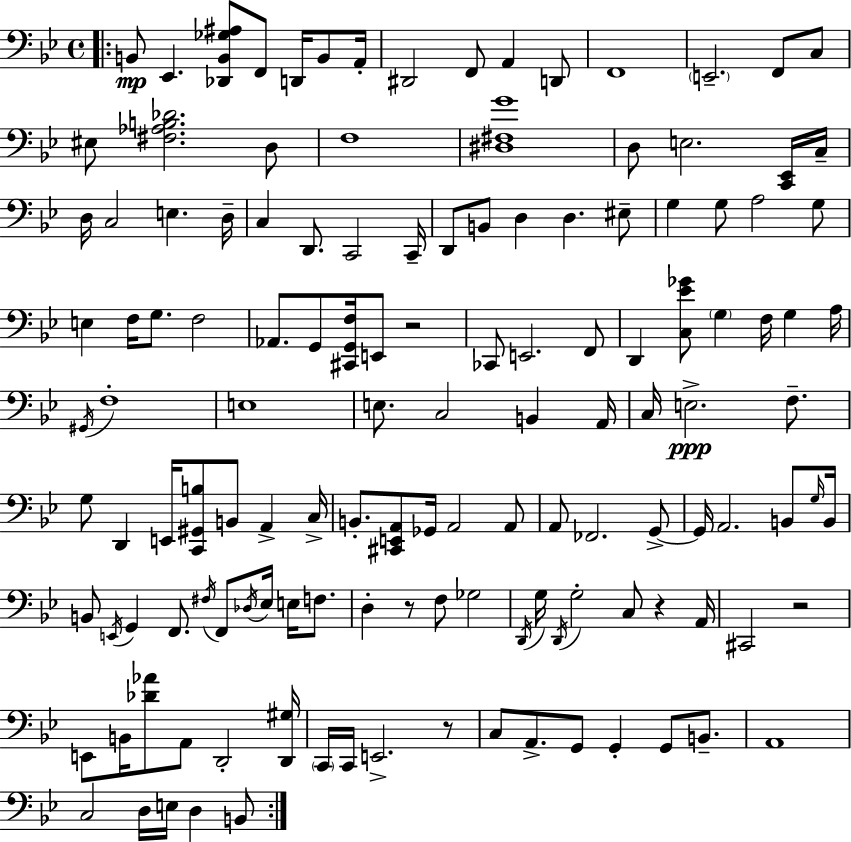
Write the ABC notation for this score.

X:1
T:
M:C
L:1/8
K:Gm clef=bass
|: !mp!=B,, E,,3 [_D,,=B,,_G,^A,] F,, =D,,/2 =B,, .=A,,/2 | ^D,,4 F,, A,,2 =D,, | F,,8 | !tenuto!=E,,6 F,, C, |
^E, [^F,_A,=B,_D]6 =D, | F,8 | [^D,^F,G]8 | D, =E,6 [C,,_E,,]/2 !tenuto!C,/2 |
D,/2 C,4 =E,3 !tenuto!D,/2 | C,2 D,,3/2 C,,4 !tenuto!C,,/2 | D,, =B,, D,2 D,3 !tenuto!^E, | G,2 G, A,4 G, |
=E,2 F,/2 G,3/2 F,4 | _A,,3/2 G,, [^C,,G,,F,]/2 =E,, z4 | _C,, =E,,6 F,, | D,,2 [C,E_G] =G,2 F,/2 =G,2 A,/2 |
{/^G,,/2} .F,8 | =E,8 | =E,3/2 C,4 =B,,2 A,,/2 | C,/2 !ppp!!accent!=E,6 !tenuto!F,3/2 |
G, D,,2 =E,,/2 [C,,^G,,=B,] =B,, !accent!A,,2 !accent!C,/2 | .=B,,3/2 [^C,,=E,,A,,] _G,,/2 A,,4 A,, | A,, _F,,6 !accent!G,,- | G,,/2 A,,6 =B,, {G,/2} =B,,/2 |
=B,, {/=E,,/2} G,,2 F,,3/2 {/^F,/2} =F,, {/_D,/2} _E,/2 =E,/2 =F,3/2 | .D,2 z F, _G,4 | {/D,,/2} G,/2 {/D,,/2} .G,4 C, z2 A,,/2 | ^C,,4 z4 |
=E,, =B,,/2 [_D_A] =A,, .=D,,4 [=D,,^G,]/2 | C,,/2 C,,/2 !accent!=E,,6 z | C, !accent!A,,3/2 G,, .G,,2 G,, !tenuto!=B,,3/2 | A,,8 |
C,4 D,/2 =E,/2 D,2 =B,, :|